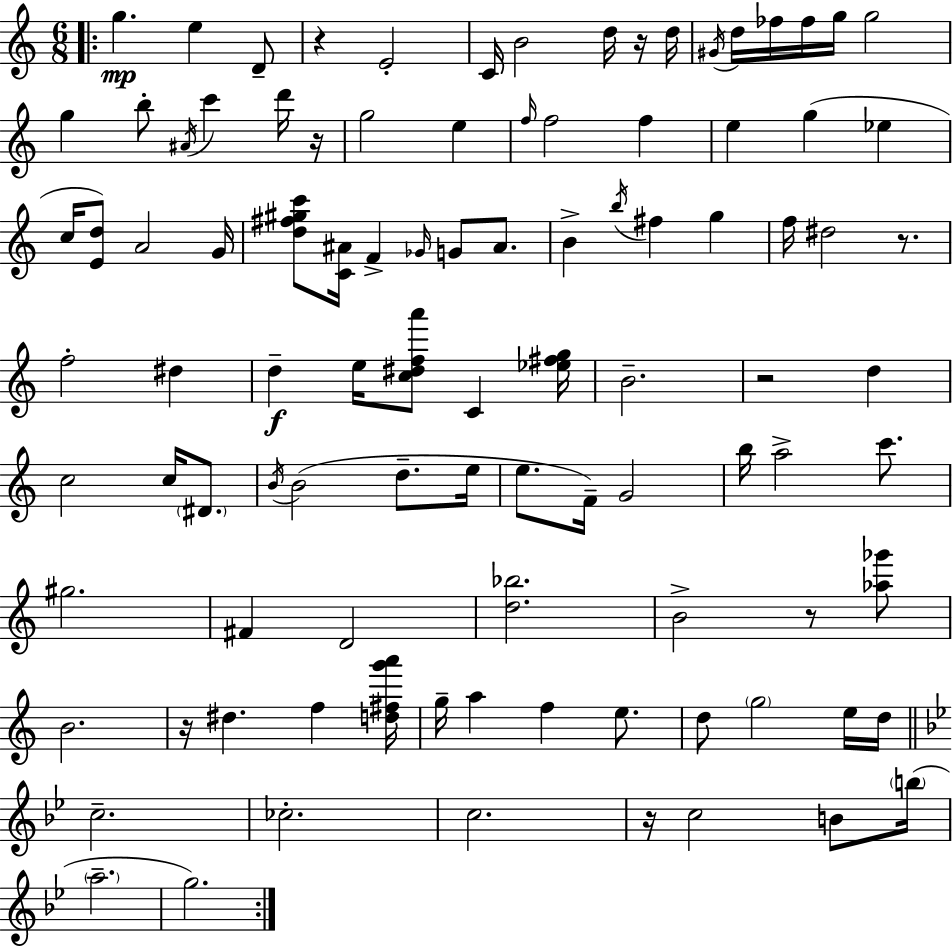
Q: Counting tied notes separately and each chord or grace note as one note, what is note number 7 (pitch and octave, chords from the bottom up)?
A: D5